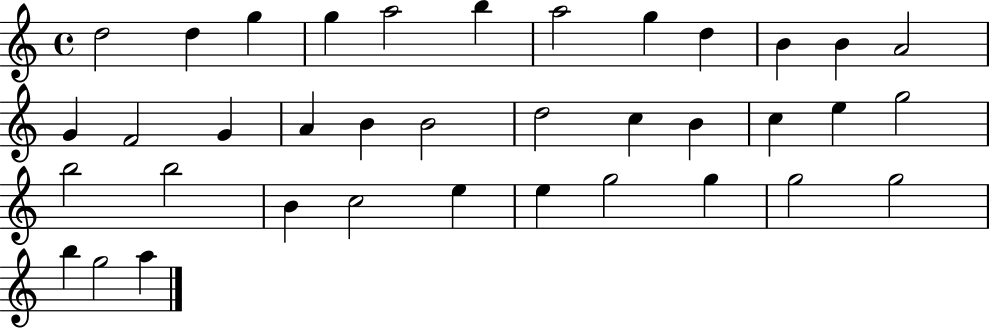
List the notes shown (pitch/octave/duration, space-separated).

D5/h D5/q G5/q G5/q A5/h B5/q A5/h G5/q D5/q B4/q B4/q A4/h G4/q F4/h G4/q A4/q B4/q B4/h D5/h C5/q B4/q C5/q E5/q G5/h B5/h B5/h B4/q C5/h E5/q E5/q G5/h G5/q G5/h G5/h B5/q G5/h A5/q